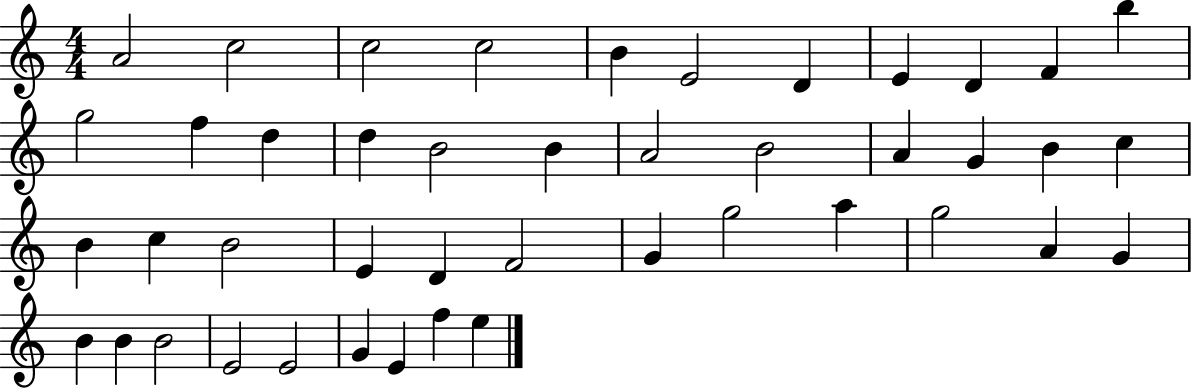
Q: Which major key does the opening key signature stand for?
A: C major